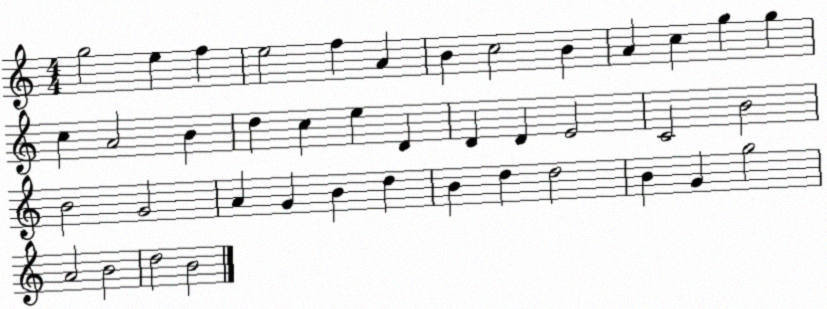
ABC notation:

X:1
T:
M:4/4
L:1/8
K:C
g4 e2 f2 | e4 f2 A2 | B2 c4 B2 | A2 c2 g2 g2 |
c2 A4 B2 | d2 c2 e2 D2 | D2 D2 E4 | C4 B4 |
B4 G4 | A2 G2 B2 d2 | B2 d2 d4 | B2 G2 g4 |
A4 B4 | d4 B4 |]